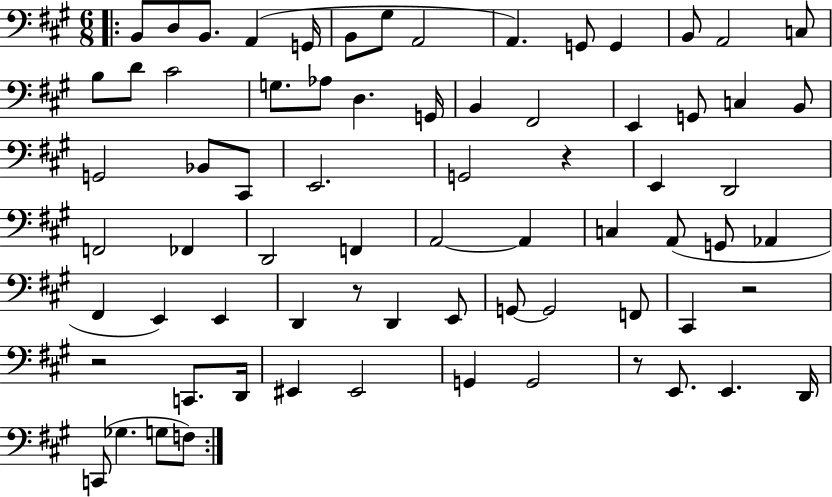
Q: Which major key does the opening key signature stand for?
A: A major